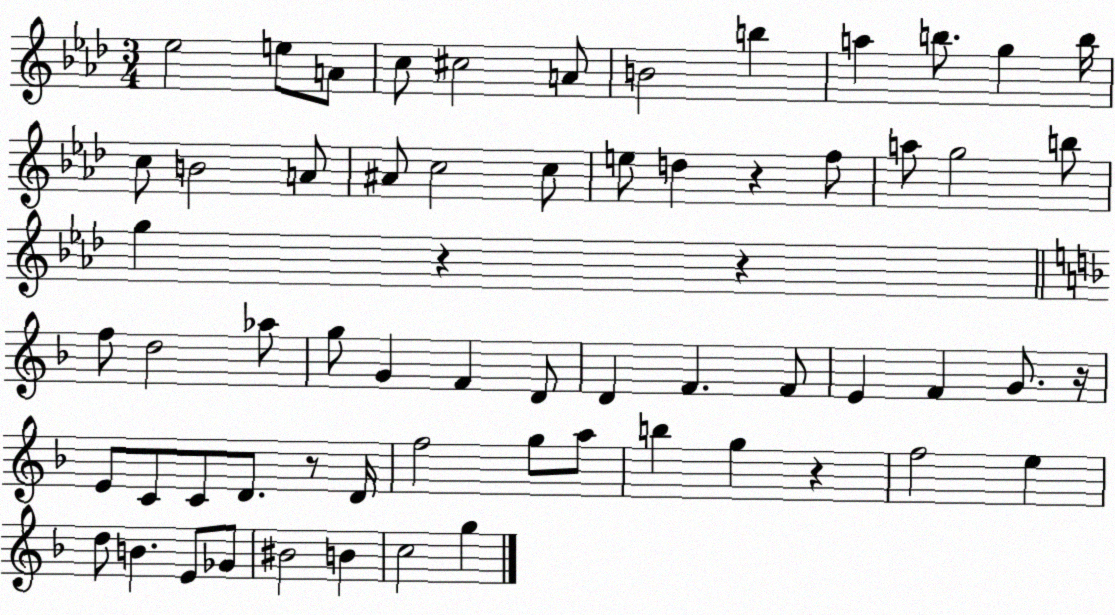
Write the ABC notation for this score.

X:1
T:
M:3/4
L:1/8
K:Ab
e4 =e =A | c ^c4 =A | =B4 =b2 | =a2 =b3/2 g2 =b/2 |
c =B4 =A | ^A c4 c | =e =d2 z2 f | =a g4 =b |
g2 z2 z2 ||
K:F
f d4 _a | g G2 F2 D | D2 F3 F | E2 F2 G3/2 z/2 |
E C C D3/2 z D/2 | f4 g a | =b2 g2 z2 | f4 e2 |
d =B3 E _G | ^B4 =B2 | c4 g2 |]